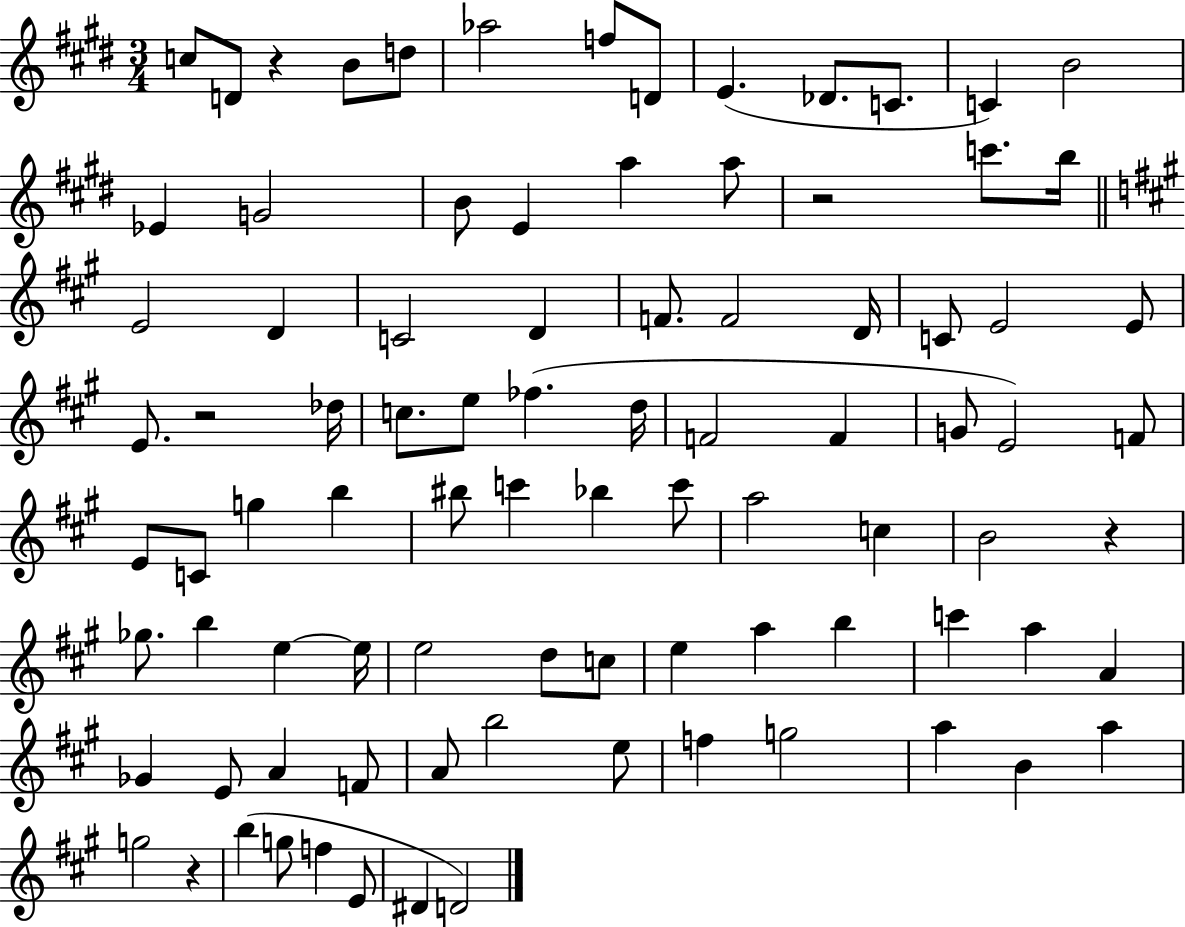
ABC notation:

X:1
T:
M:3/4
L:1/8
K:E
=c =D z2 B =d | _a4 =f =D | (E3 _D3/2 =C3/2 | =C2) B4 |
_E2 =G4 | B E2 a2 a | z4 =c'3/2 b/2 ||
K:A
E4 D2 | =C4 D2 | =F3/2 =F4 D/2 | =C E4 E |
E3/2 z4 _d/2 | =c3/2 e (_f3 d/2 | =F4 =F2 | =G E4) =F |
E =C =g2 b2 | ^b =c'2 _b2 =c' | a4 =c2 | B4 z2 |
_g3/2 b2 e2- e/2 | e4 d =c | e2 a2 b2 | =c'2 a2 A2 |
_G2 E A2 =F | A b4 e | =f2 =g4 | a2 B2 a2 |
=g4 z2 | (b2 =g =f2 E | ^D2 =D4) |]